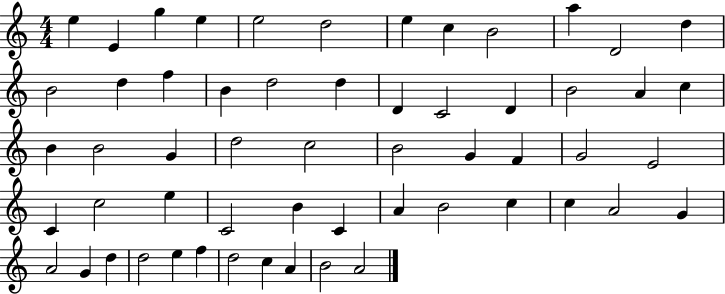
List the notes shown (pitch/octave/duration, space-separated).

E5/q E4/q G5/q E5/q E5/h D5/h E5/q C5/q B4/h A5/q D4/h D5/q B4/h D5/q F5/q B4/q D5/h D5/q D4/q C4/h D4/q B4/h A4/q C5/q B4/q B4/h G4/q D5/h C5/h B4/h G4/q F4/q G4/h E4/h C4/q C5/h E5/q C4/h B4/q C4/q A4/q B4/h C5/q C5/q A4/h G4/q A4/h G4/q D5/q D5/h E5/q F5/q D5/h C5/q A4/q B4/h A4/h